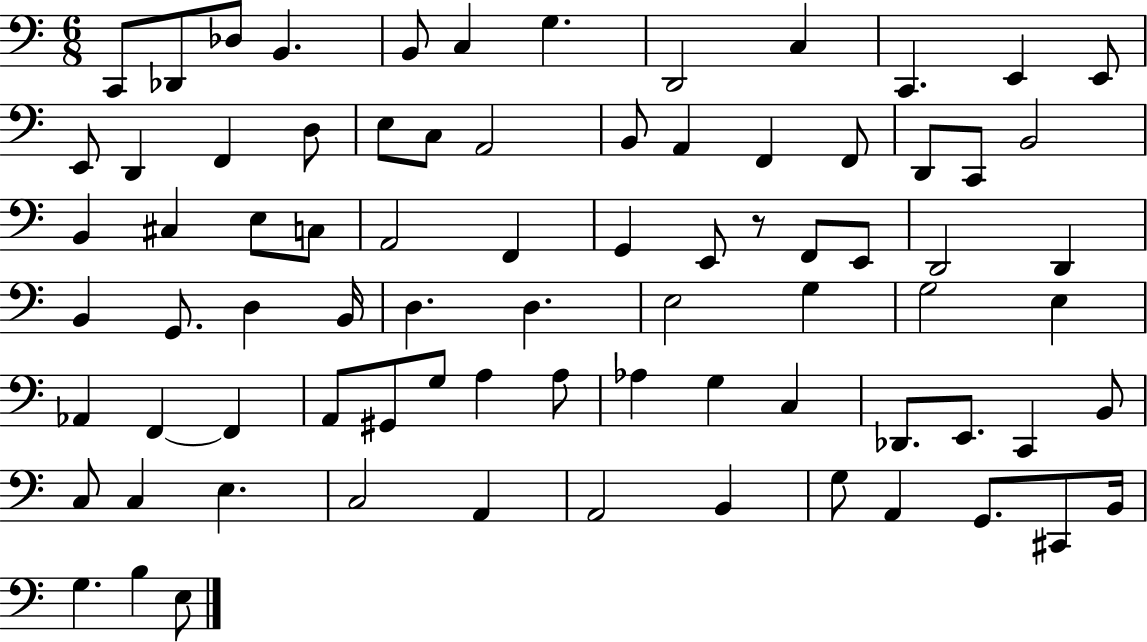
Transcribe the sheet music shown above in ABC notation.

X:1
T:
M:6/8
L:1/8
K:C clef=bass
C,, _D,, _D, B,,3 | B,, C,2 G,3 | D,,4 C,2 | C,,3 E,,2 E,, |
E,, D,,2 F,,2 D, | E, C, A,,4 | B,, A,,2 F,,2 F,, | D,, C,, B,,4 |
B,,2 ^C,2 E, =C, | A,,4 F,,2 | G,,2 E,, z F,, E,, | D,,4 D,,2 |
B,,2 G,,3/2 D,2 B,,/2 | D,3 D,3 | E,4 G,2 | G,4 E,2 |
_A,,2 F,,2- F,,2 | A,, ^G,, =G, A,2 A, | _A,2 G,2 C,2 | _D,,3/2 E,,3/2 C,,2 B,, |
C, C,2 E,3 | C,4 A,,2 | A,,4 B,,2 | G, A,,2 G,,3/2 ^C,, B,,/2 |
G,3 B,2 E, |]